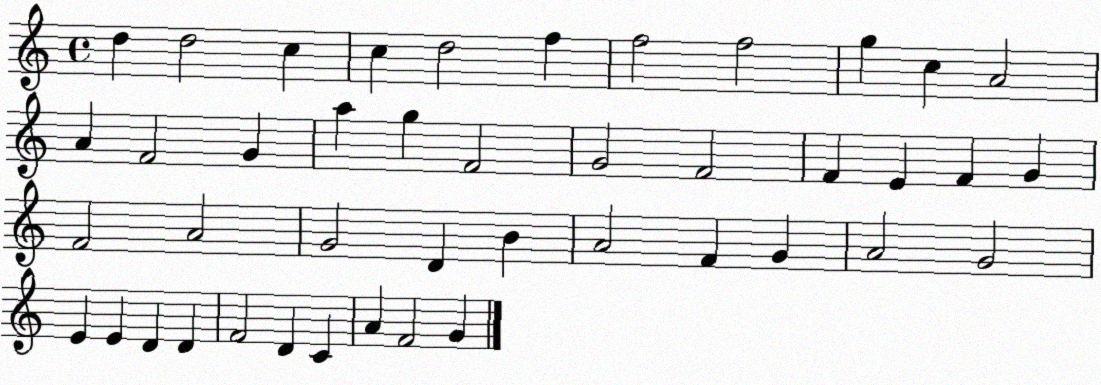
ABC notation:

X:1
T:
M:C
L:1/8
K:C
d2 d4 c2 | c2 d4 f2 | f4 f4 | g2 c2 A4 |
A2 F4 G2 | a2 g2 F4 | G4 F4 | F2 E2 F2 G2 |
F4 A4 | G4 D2 B2 | A4 F2 G2 | A4 G4 |
E2 E2 D2 D2 | F4 D2 C2 | A2 F4 G2 |]